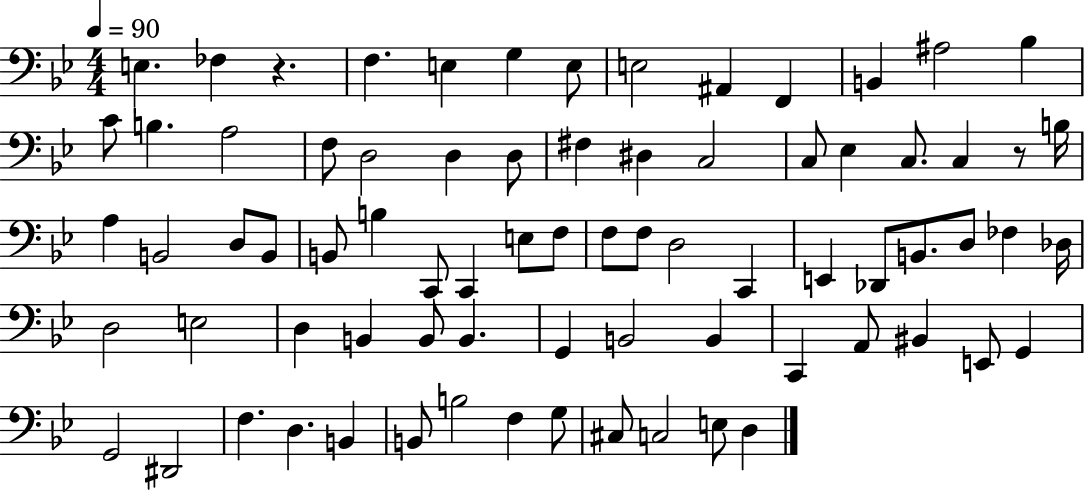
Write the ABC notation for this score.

X:1
T:
M:4/4
L:1/8
Q:1/4=90
K:Bb clef=bass
=E,3 _F,2 z3 | F,3 =E,2 G,2 =E, | =E,4 ^A,,2 F,,2 | =B,,2 ^A,4 _B,2 |
C =B,3 A,4 | F, D,4 D,2 D, | ^F,2 ^D,2 C,4 | C, E,2 C,3/2 C,2 z =B,/2 |
A,2 =B,,4 D, =B,, | =B,, =B,2 C,, C,,2 =E, F, | F, F, D,4 C,,2 | =E,,2 _D,, =B,,3/2 =D, _F,2 _D,/2 |
D,4 =E,4 | D,2 =B,,2 =B,, =B,,3 | G,,2 =B,,4 =B,,2 | C,,2 A,, ^B,,2 =E,, G,,2 |
G,,4 ^D,,4 | F,3 D,3 =B,,2 | =B,, =B,4 F,2 G, | ^C, =C,4 =E, D,2 |]